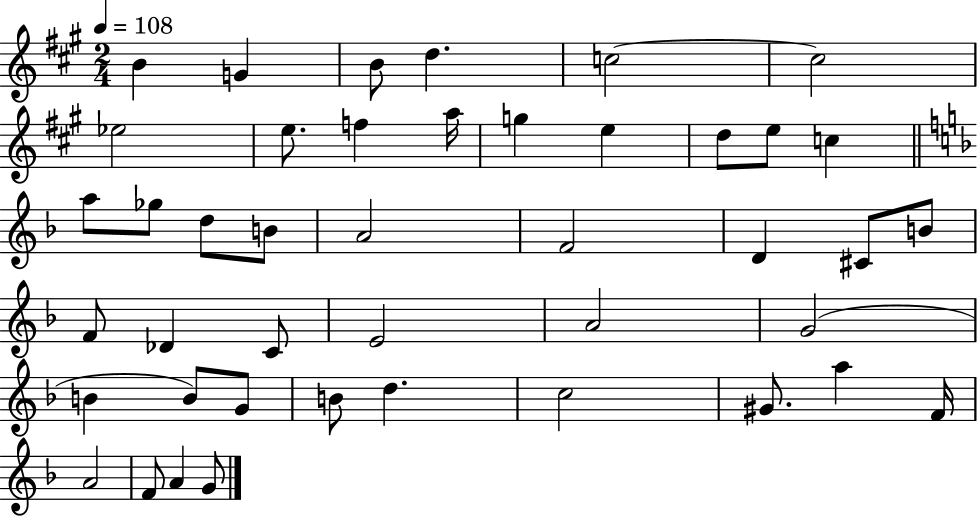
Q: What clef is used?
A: treble